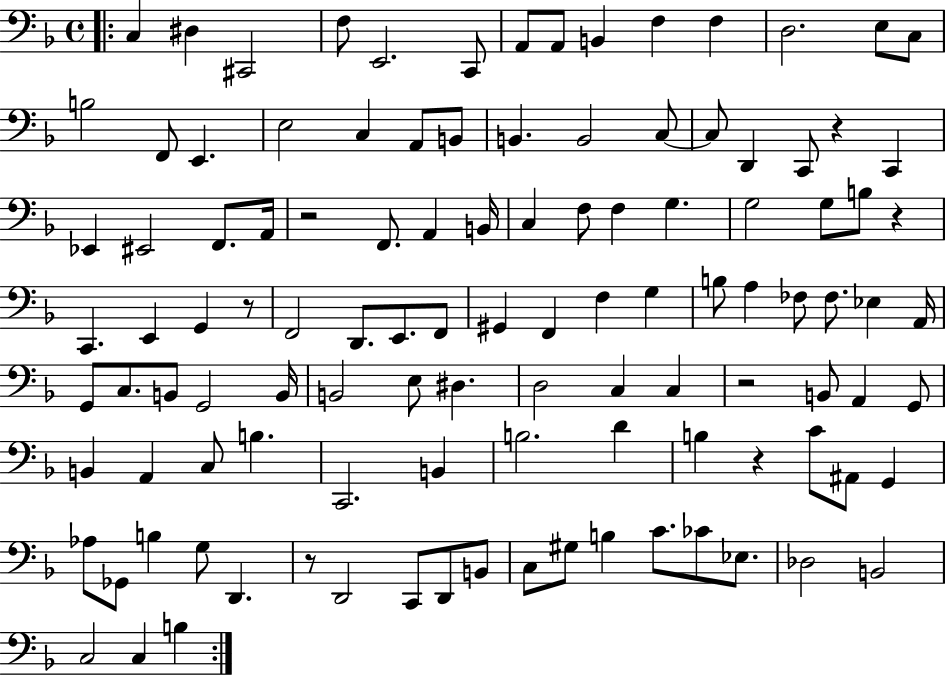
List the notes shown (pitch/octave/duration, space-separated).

C3/q D#3/q C#2/h F3/e E2/h. C2/e A2/e A2/e B2/q F3/q F3/q D3/h. E3/e C3/e B3/h F2/e E2/q. E3/h C3/q A2/e B2/e B2/q. B2/h C3/e C3/e D2/q C2/e R/q C2/q Eb2/q E#2/h F2/e. A2/s R/h F2/e. A2/q B2/s C3/q F3/e F3/q G3/q. G3/h G3/e B3/e R/q C2/q. E2/q G2/q R/e F2/h D2/e. E2/e. F2/e G#2/q F2/q F3/q G3/q B3/e A3/q Fb3/e Fb3/e. Eb3/q A2/s G2/e C3/e. B2/e G2/h B2/s B2/h E3/e D#3/q. D3/h C3/q C3/q R/h B2/e A2/q G2/e B2/q A2/q C3/e B3/q. C2/h. B2/q B3/h. D4/q B3/q R/q C4/e A#2/e G2/q Ab3/e Gb2/e B3/q G3/e D2/q. R/e D2/h C2/e D2/e B2/e C3/e G#3/e B3/q C4/e. Cb4/e Eb3/e. Db3/h B2/h C3/h C3/q B3/q